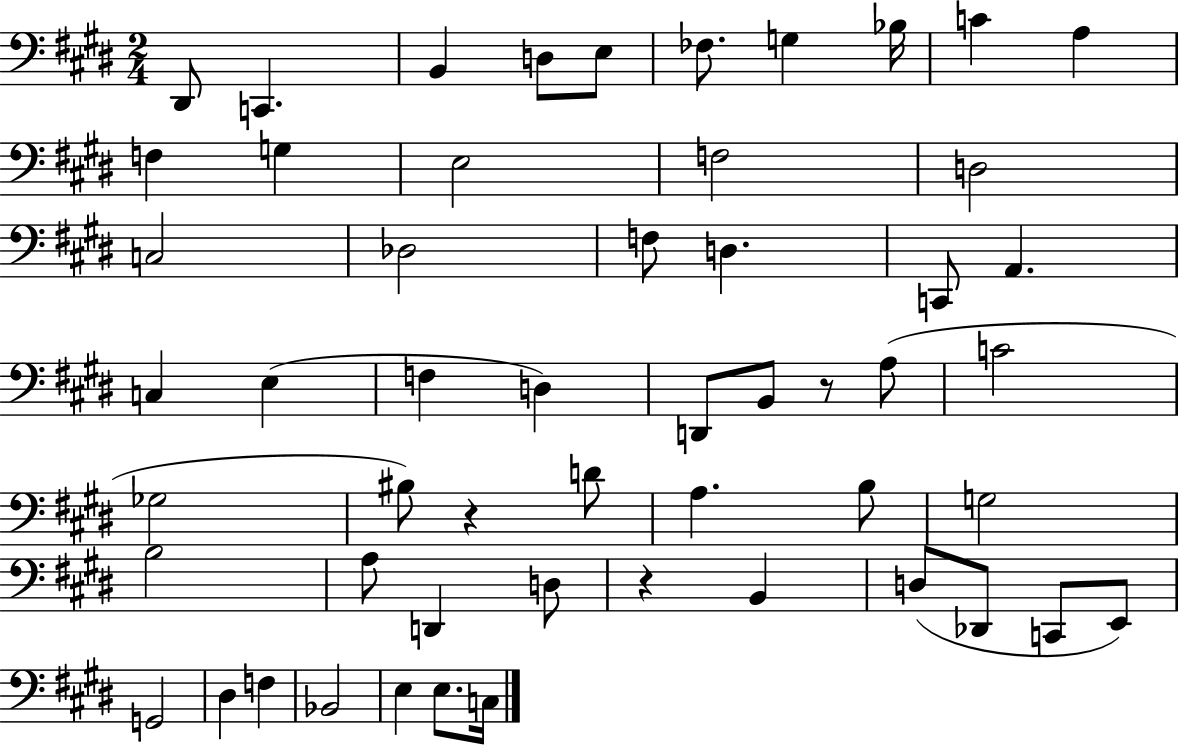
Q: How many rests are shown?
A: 3